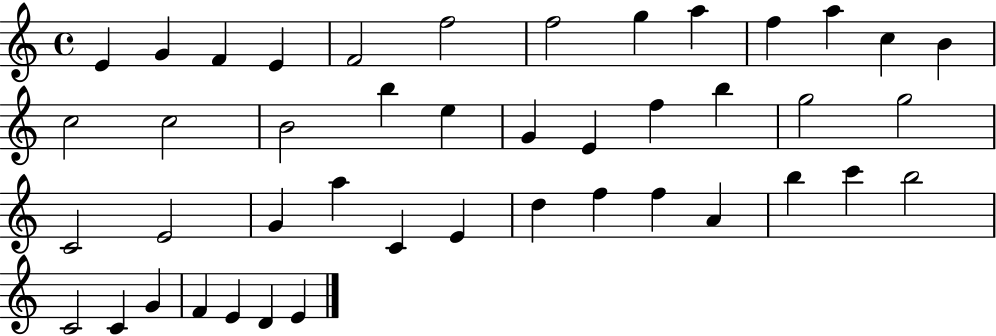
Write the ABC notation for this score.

X:1
T:
M:C
L:1/8
K:C
E2 G2 F2 E2 | F4 f4 | f4 g2 a2 | f2 a2 c2 B2 |
c4 c4 | B4 b2 e2 | G2 E2 f2 b2 | g4 g4 |
C4 E4 | G2 a2 C2 E2 | d2 f2 f2 A2 | b2 c'2 b4 |
C4 C2 G2 | F2 E2 D2 E2 |]